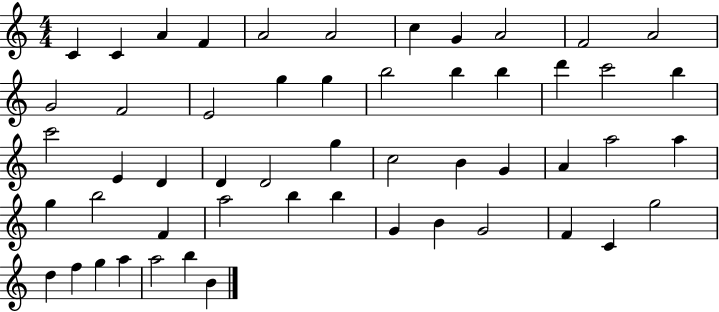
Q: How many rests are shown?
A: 0